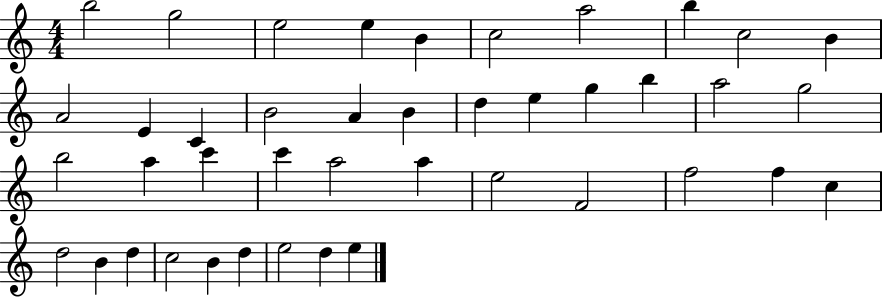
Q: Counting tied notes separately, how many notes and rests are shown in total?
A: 42